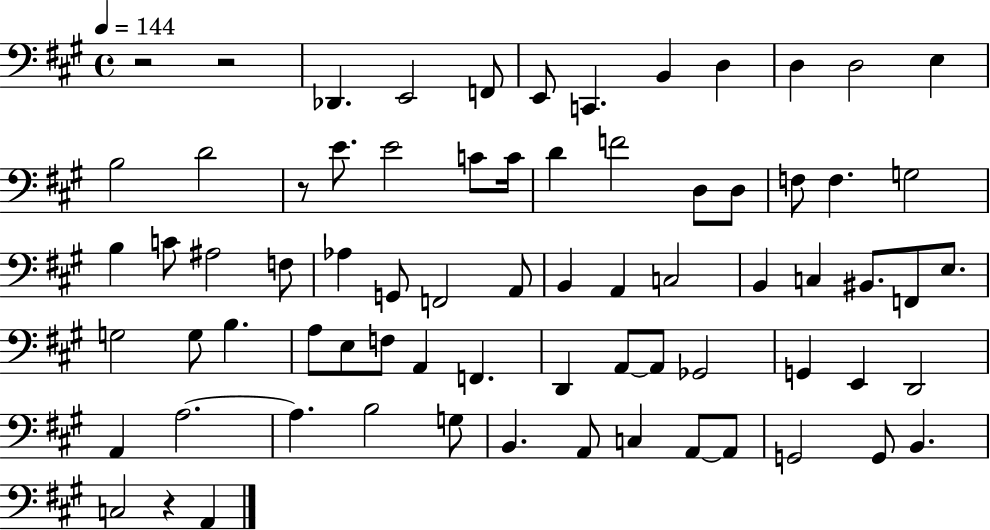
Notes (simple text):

R/h R/h Db2/q. E2/h F2/e E2/e C2/q. B2/q D3/q D3/q D3/h E3/q B3/h D4/h R/e E4/e. E4/h C4/e C4/s D4/q F4/h D3/e D3/e F3/e F3/q. G3/h B3/q C4/e A#3/h F3/e Ab3/q G2/e F2/h A2/e B2/q A2/q C3/h B2/q C3/q B#2/e. F2/e E3/e. G3/h G3/e B3/q. A3/e E3/e F3/e A2/q F2/q. D2/q A2/e A2/e Gb2/h G2/q E2/q D2/h A2/q A3/h. A3/q. B3/h G3/e B2/q. A2/e C3/q A2/e A2/e G2/h G2/e B2/q. C3/h R/q A2/q